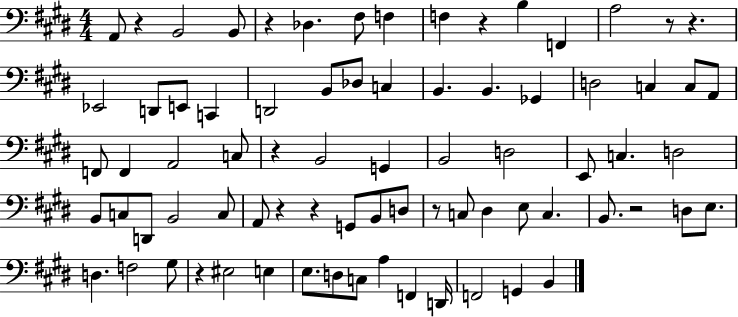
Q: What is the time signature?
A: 4/4